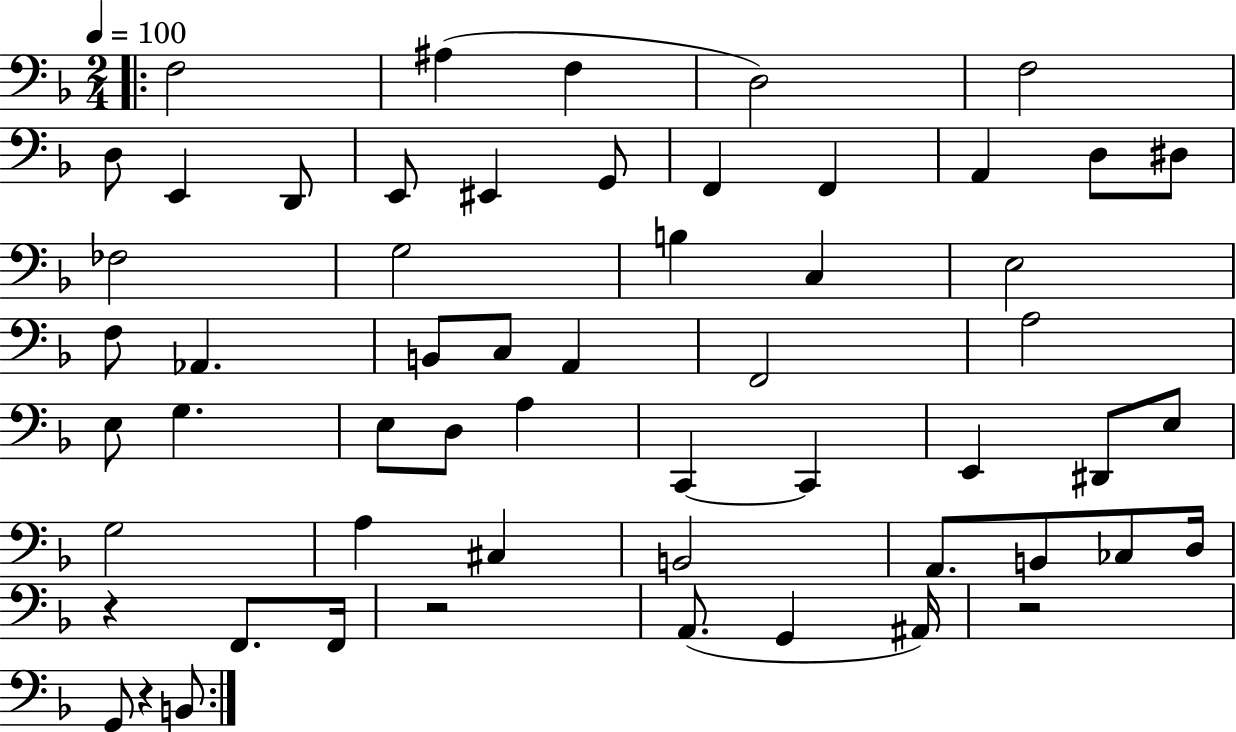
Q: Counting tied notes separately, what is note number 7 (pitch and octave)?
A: E2